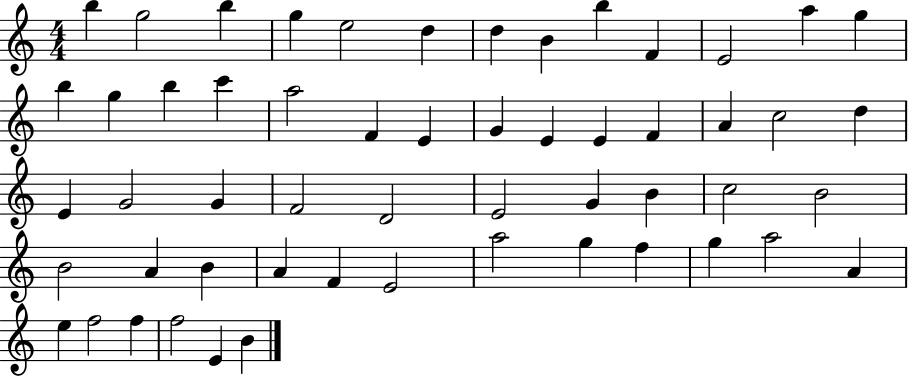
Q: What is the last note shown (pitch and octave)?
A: B4